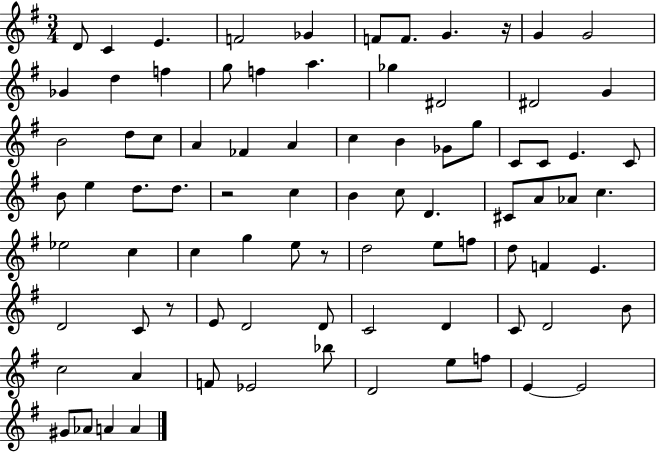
{
  \clef treble
  \numericTimeSignature
  \time 3/4
  \key g \major
  d'8 c'4 e'4. | f'2 ges'4 | f'8 f'8. g'4. r16 | g'4 g'2 | \break ges'4 d''4 f''4 | g''8 f''4 a''4. | ges''4 dis'2 | dis'2 g'4 | \break b'2 d''8 c''8 | a'4 fes'4 a'4 | c''4 b'4 ges'8 g''8 | c'8 c'8 e'4. c'8 | \break b'8 e''4 d''8. d''8. | r2 c''4 | b'4 c''8 d'4. | cis'8 a'8 aes'8 c''4. | \break ees''2 c''4 | c''4 g''4 e''8 r8 | d''2 e''8 f''8 | d''8 f'4 e'4. | \break d'2 c'8 r8 | e'8 d'2 d'8 | c'2 d'4 | c'8 d'2 b'8 | \break c''2 a'4 | f'8 ees'2 bes''8 | d'2 e''8 f''8 | e'4~ e'2 | \break gis'8 aes'8 a'4 a'4 | \bar "|."
}